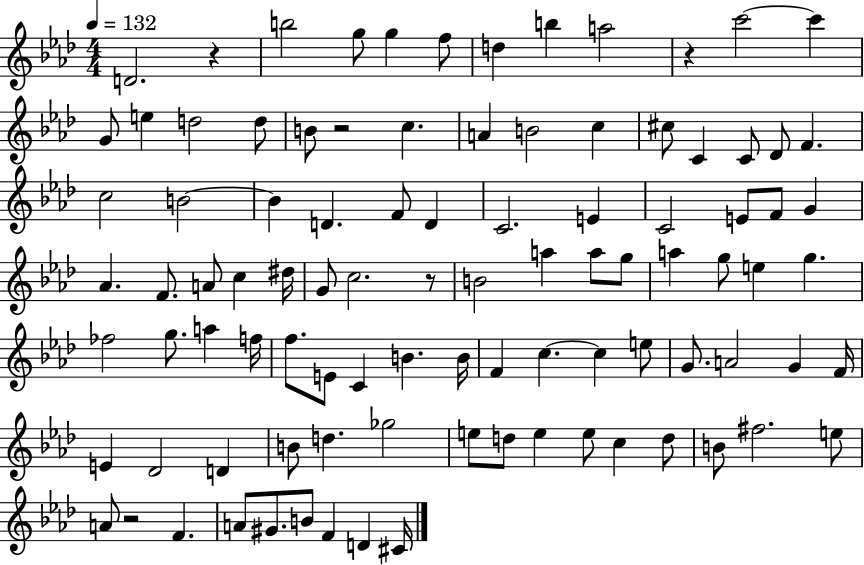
X:1
T:
M:4/4
L:1/8
Q:1/4=132
K:Ab
=D6 z2 | =b4 g g2 f | =d2 =b2 =a4 | z2 c'4- c'2 |
G =e2 =d4 =d | =B z4 c3 | =A2 =B4 c2 | ^c =C2 =C D F3 |
c4 =B4- | =B2 =D3 F =D2 | C6 =E2 | C4 =E F G2 |
A3 F3/2 =A c2 ^d/2 | G c6 z | =B4 =a2 =a g | =a2 g =e2 g3 |
_f4 g3/2 =a2 =f/2 | f3/2 =E C2 =B3 =B/2 | F2 c3- c2 =e | G3/2 =A4 G2 F/2 |
=E2 D4 =D2 | =B =d3 _g4 | =e =d =e2 =e c2 =d | =B ^f6 =e |
=A z4 F3 | =A ^G3/2 =B F2 =D2 ^C/2 |]